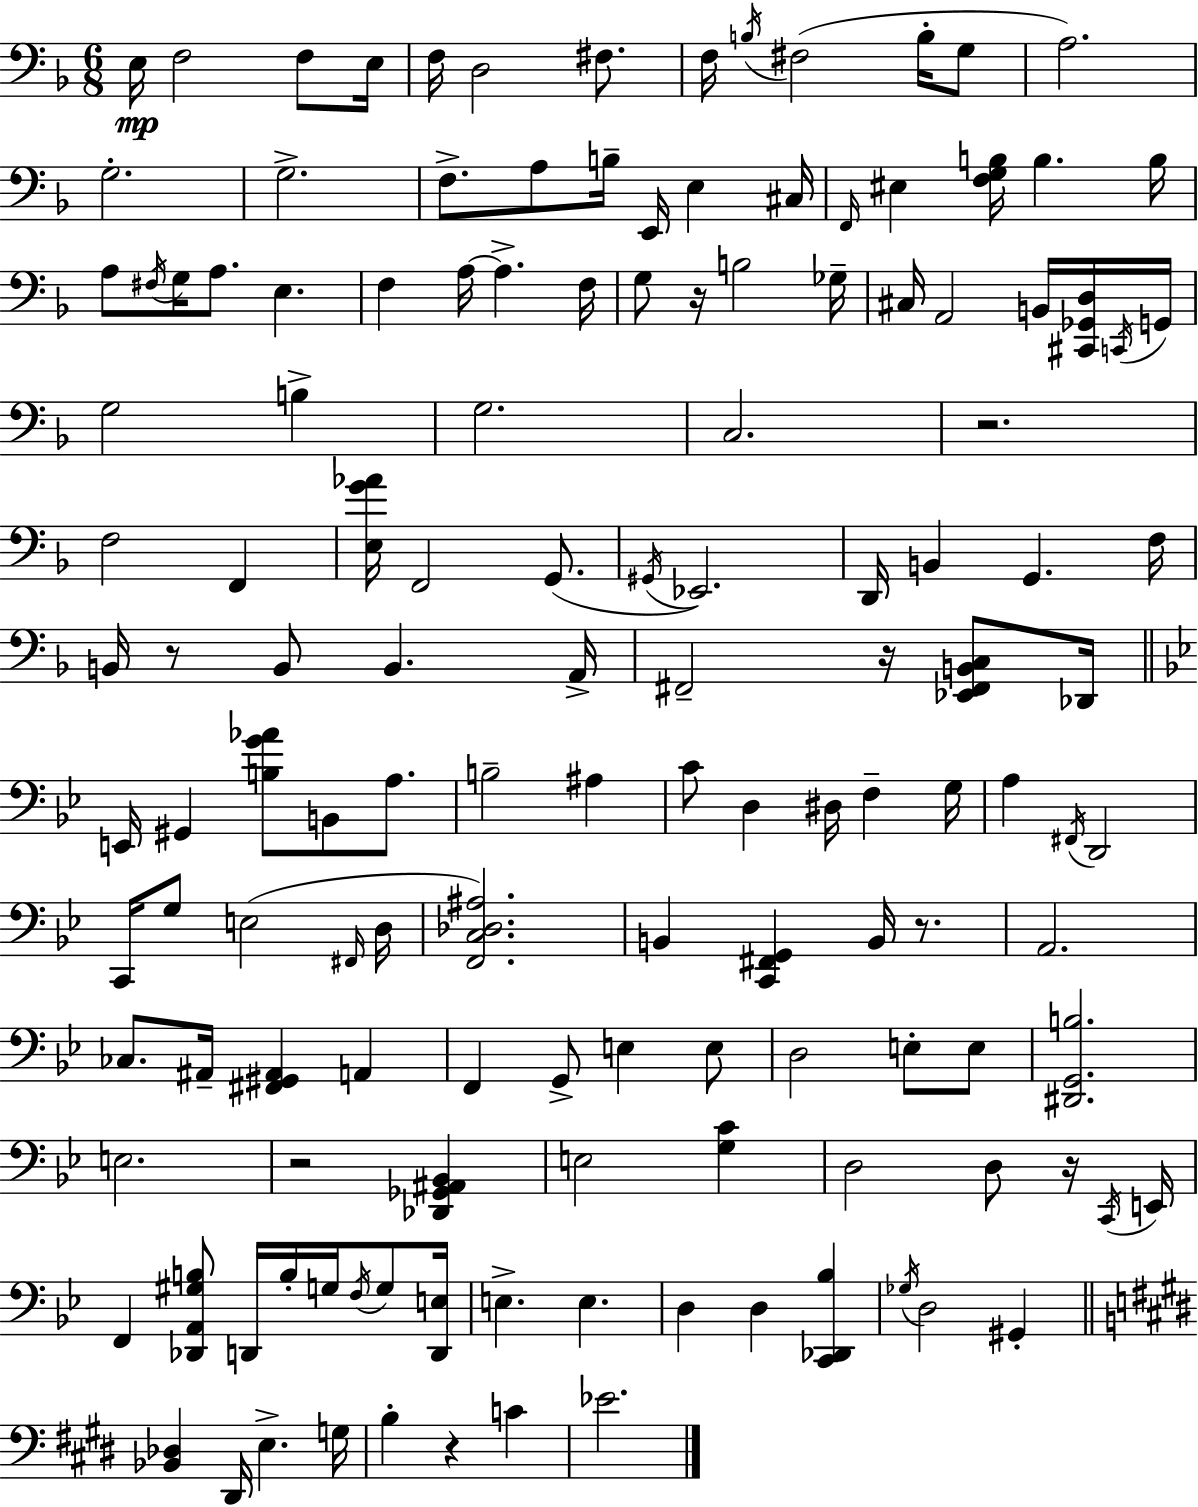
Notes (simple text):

E3/s F3/h F3/e E3/s F3/s D3/h F#3/e. F3/s {B3/s} F#3/h B3/s G3/e A3/h. G3/h. G3/h. F3/e. A3/e B3/s E2/s E3/q C#3/s {F2/s} E#3/q [F3,G3,B3]/s B3/q. B3/s A3/e {F#3/s} G3/s A3/e. E3/q. F3/q A3/s A3/q. F3/s G3/e R/s B3/h Gb3/s C#3/s A2/h B2/s [C#2,Gb2,D3]/s {C2/s} G2/s G3/h B3/q G3/h. C3/h. R/h. F3/h F2/q [E3,G4,Ab4]/s F2/h G2/e. {G#2/s} Eb2/h. D2/s B2/q G2/q. F3/s B2/s R/e B2/e B2/q. A2/s F#2/h R/s [Eb2,F#2,B2,C3]/e Db2/s E2/s G#2/q [B3,G4,Ab4]/e B2/e A3/e. B3/h A#3/q C4/e D3/q D#3/s F3/q G3/s A3/q {F#2/s} D2/h C2/s G3/e E3/h {F#2/s} D3/s [F2,C3,Db3,A#3]/h. B2/q [C2,F#2,G2]/q B2/s R/e. A2/h. Cb3/e. A#2/s [F#2,G#2,A#2]/q A2/q F2/q G2/e E3/q E3/e D3/h E3/e E3/e [D#2,G2,B3]/h. E3/h. R/h [Db2,Gb2,A#2,Bb2]/q E3/h [G3,C4]/q D3/h D3/e R/s {C2/s} E2/s F2/q [Db2,A2,G#3,B3]/e D2/s B3/s G3/s {F3/s} G3/e [D2,E3]/s E3/q. E3/q. D3/q D3/q [C2,Db2,Bb3]/q {Gb3/s} D3/h G#2/q [Bb2,Db3]/q D#2/s E3/q. G3/s B3/q R/q C4/q Eb4/h.